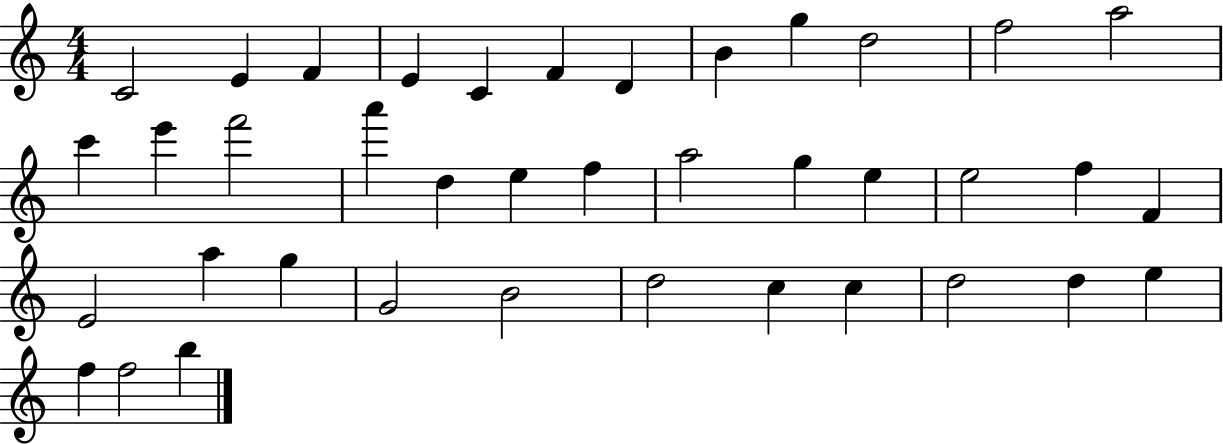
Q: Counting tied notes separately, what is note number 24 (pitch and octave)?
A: F5